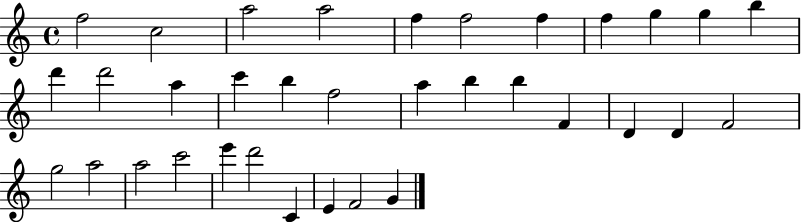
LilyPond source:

{
  \clef treble
  \time 4/4
  \defaultTimeSignature
  \key c \major
  f''2 c''2 | a''2 a''2 | f''4 f''2 f''4 | f''4 g''4 g''4 b''4 | \break d'''4 d'''2 a''4 | c'''4 b''4 f''2 | a''4 b''4 b''4 f'4 | d'4 d'4 f'2 | \break g''2 a''2 | a''2 c'''2 | e'''4 d'''2 c'4 | e'4 f'2 g'4 | \break \bar "|."
}